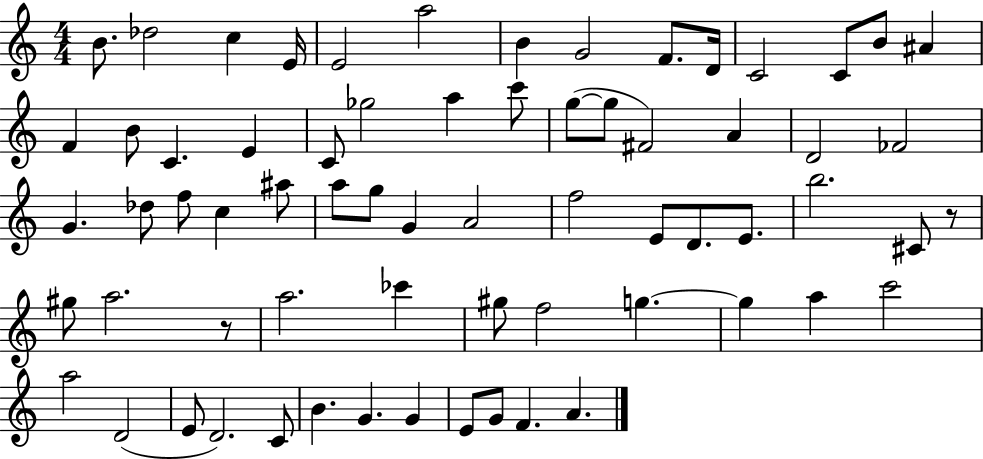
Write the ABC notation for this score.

X:1
T:
M:4/4
L:1/8
K:C
B3/2 _d4 c2 E/2 | E4 a4 | B2 G4 F3/2 D/2 | C4 C B ^A2 |
F2 B C3 E2 | C _g4 a2 c' | (g- g ^F4) A2 | D4 _F4 |
G3 _d f c2 ^a | a g G2 A4 | f4 E D3/2 E3/2 | b6 ^C z |
^g a6 z | a6 _c'2 | ^g f4 =g3- | g2 a2 c'4 |
a4 (D4 | E D6) C | B3 G3 G2 | E G F3 A3 |]